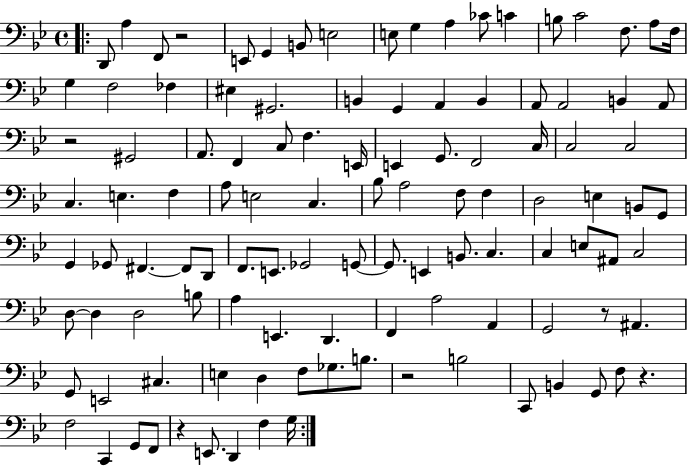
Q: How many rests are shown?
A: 6